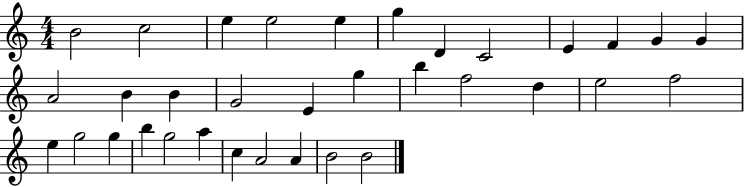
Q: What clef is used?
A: treble